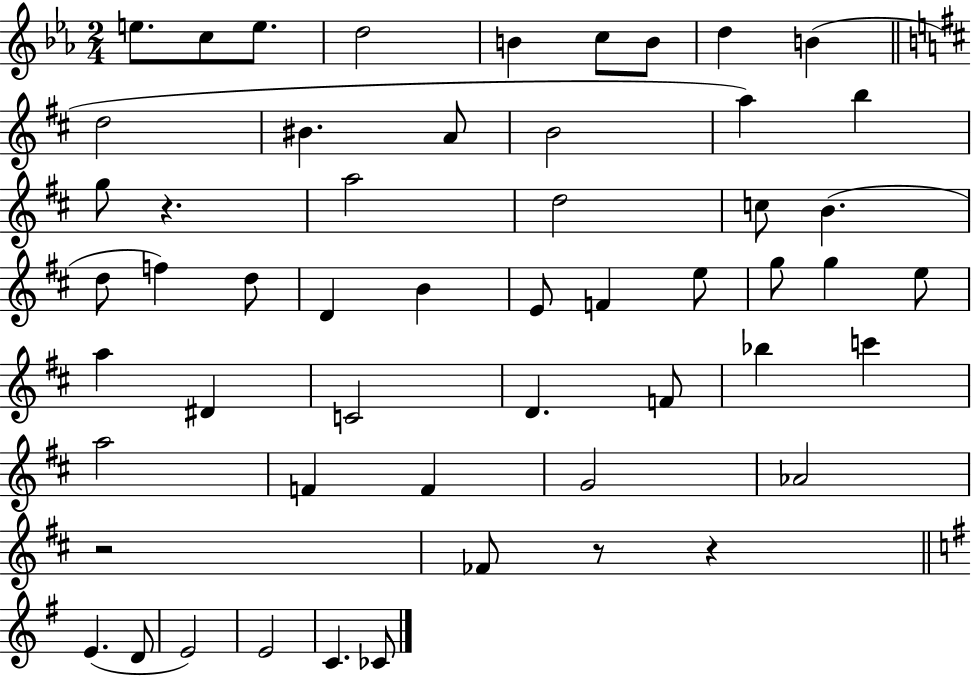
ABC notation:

X:1
T:
M:2/4
L:1/8
K:Eb
=e3/2 c =e3/2 | d4 | =B2 c =B | d2 (=B2 ||
K:D
d4 | ^B3 A | B4 | a2) b2 |
g z3 | a4 | d4 | =c (B3 |
d =f2) d | D2 B2 | E =F2 e | g g2 e |
a2 ^D2 | =C4 | D3 =F | _b2 =c'2 |
a4 | =F2 =F2 | G4 | _A4 |
z4 | _F z z2 ||
K:G
(E3 D | E4) | E4 | C3 _C |]